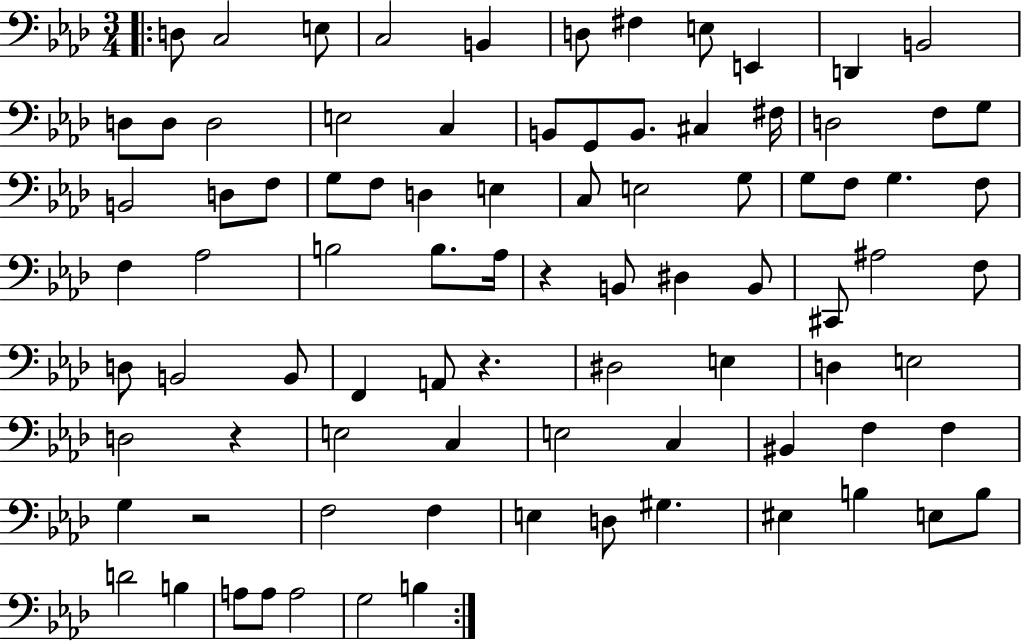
X:1
T:
M:3/4
L:1/8
K:Ab clef=bass
|: =D, C,4 =E, | C,4 =B,,2 | =D, ^F,2 =E, =E,,2 | =D,,2 =B,,4 |
=D, =D, =D,4 | =E,4 C,2 | =B,, G,, =B,,3/2 ^C,2 ^F,/2 | =D,4 F, G, |
=B,,4 =D, F, | G, F, =D,2 =E,2 | C, =E,4 G, | G, F, G,3 F, |
F,2 A,4 | =B,4 =B,3/2 A,/2 | z2 =B,, ^D,2 =B,, | ^C,, ^A,4 F, |
=D, =B,,4 =B,, | F,,2 =A,, z3 | ^D,4 =E,2 | =D,2 =E,4 |
=D,4 z2 | =E,4 C,2 | =E,4 C,2 | ^B,,2 F,2 F,2 |
G,2 z4 | F,4 F,2 | =E,2 =D, ^G,3 | ^E,2 =B,2 =E, =B, |
=D4 =B,2 | =A, =A, =A,4 | G,4 =B,2 :|